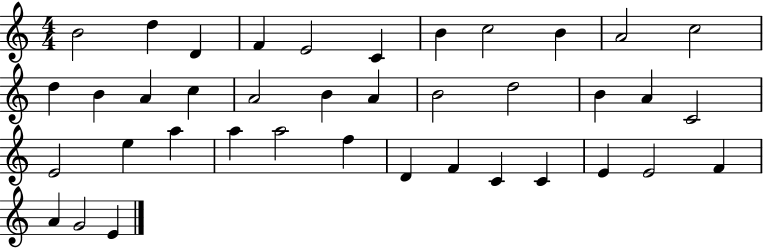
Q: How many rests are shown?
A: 0